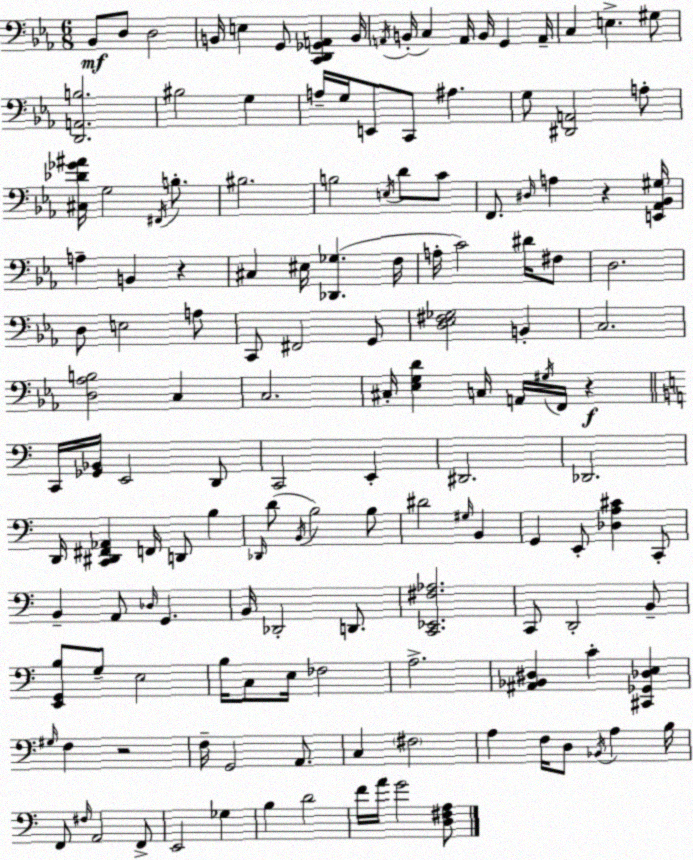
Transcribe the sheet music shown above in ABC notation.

X:1
T:
M:6/8
L:1/8
K:Cm clef=bass
!mf!B,, D, D,4 | =B,,/2 =E,2 G,, [C,,D,,_G,,=A,,]2 =B,,/2 | {/=A,,/2} (.=B,,/2 C,2) =A,,/2 =B,,/2 G,,2 !tenuto!=A,,/2 | C,2 !accent!=E,3 ^G, |
[D,,=A,,=B,]6 | ^B,4 G,2 | !tenuto!=A,/2 G,/2 =E,, C,, ^A,3 | G, [^D,,=A,,]4 .=A, |
[^C,_D_G^A]/2 =G,4 {/^F,,/2} .=B,3/2 | ^B,6 | =B,4 {/=E,/2} D C | F,,3/2 {^D,/2} =A,2 z2 [=E,,_A,,B,,^G,]/2 |
!tenuto!=A,2 =B,,2 z2 | ^C,2 ^E,/2 ([_D,,_G,]3 F,/2 | .=A,/2 C4) ^D/2 ^F, | D,6 |
D, =E,4 =A, | C,, ^F,,4 G,, | [D,E,^F,_G,]4 .=B,,2 | C,6 |
[D,A,=B,]4 C,2 | C,6 | .^C,/2 [E,G,D]2 =C,/2 =A,,/2 {/^G,/2} F,,/2 !f!z2 ||
K:C clef=bass
C,,/2 [_G,,_B,,]/2 E,,4 D,, | C,,4 .E,,2 | ^D,,6 | _D,,6 |
D,,/2 [C,,^D,,^F,,_A,,]2 =F,,/2 =D,, B,2 | {_D,,/2} (=D {/B,,/2} B,4) B, | ^D4 {^G,/2} B,,2 | G,,2 .E,, [_D,A,^C]2 .=C,, |
!tenuto!B,,2 A,, {_D,/2} G,,3 | B,,/2 ._D,,4 =D,,3/2 | [C,,_E,,^F,_A,]6 | C,, .D,,4 !tenuto!B,, |
[E,,G,,B,] !tenuto!G, E,4 | B,/2 C, E,/2 _F,4 | !accent!A,6 | [^A,,_B,,^D,]2 .C2 [^C,,_G,,_D,E,]2 |
{^G,/2} F,2 z4 | !tenuto!F,/2 G,,4 A,,3/2 | C,2 ^F,4 | A,2 F,/2 D, {/_B,,/2} A,2 =B,/2 |
F,, {^F,/2} A,,4 !accent!=F,, | E,,4 _G,2 | B,2 D4 | F/2 A/2 G4 [D,^F,A,] |]